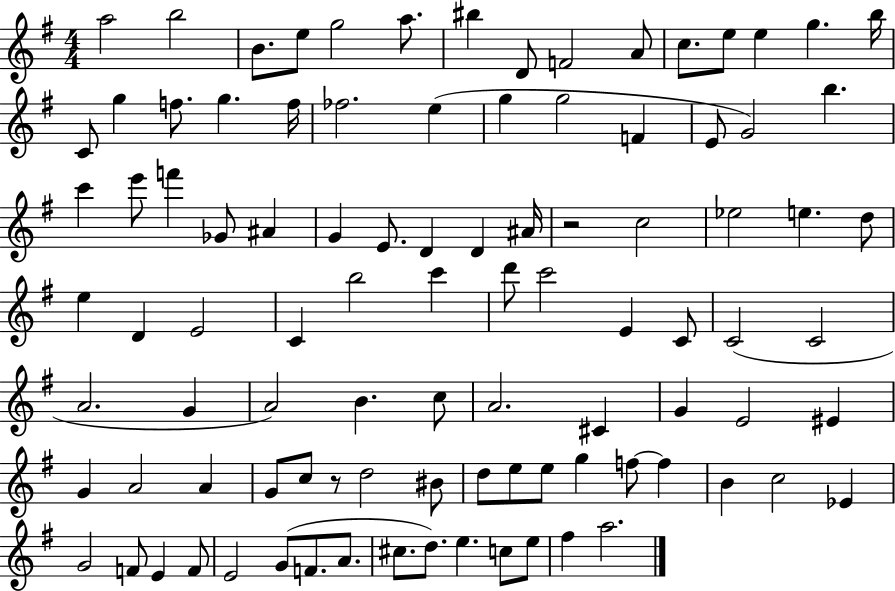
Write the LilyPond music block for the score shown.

{
  \clef treble
  \numericTimeSignature
  \time 4/4
  \key g \major
  a''2 b''2 | b'8. e''8 g''2 a''8. | bis''4 d'8 f'2 a'8 | c''8. e''8 e''4 g''4. b''16 | \break c'8 g''4 f''8. g''4. f''16 | fes''2. e''4( | g''4 g''2 f'4 | e'8 g'2) b''4. | \break c'''4 e'''8 f'''4 ges'8 ais'4 | g'4 e'8. d'4 d'4 ais'16 | r2 c''2 | ees''2 e''4. d''8 | \break e''4 d'4 e'2 | c'4 b''2 c'''4 | d'''8 c'''2 e'4 c'8 | c'2( c'2 | \break a'2. g'4 | a'2) b'4. c''8 | a'2. cis'4 | g'4 e'2 eis'4 | \break g'4 a'2 a'4 | g'8 c''8 r8 d''2 bis'8 | d''8 e''8 e''8 g''4 f''8~ f''4 | b'4 c''2 ees'4 | \break g'2 f'8 e'4 f'8 | e'2 g'8( f'8. a'8. | cis''8. d''8.) e''4. c''8 e''8 | fis''4 a''2. | \break \bar "|."
}